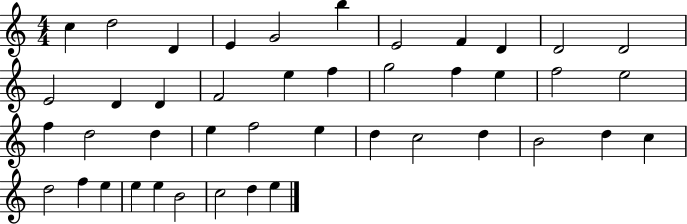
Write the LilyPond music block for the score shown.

{
  \clef treble
  \numericTimeSignature
  \time 4/4
  \key c \major
  c''4 d''2 d'4 | e'4 g'2 b''4 | e'2 f'4 d'4 | d'2 d'2 | \break e'2 d'4 d'4 | f'2 e''4 f''4 | g''2 f''4 e''4 | f''2 e''2 | \break f''4 d''2 d''4 | e''4 f''2 e''4 | d''4 c''2 d''4 | b'2 d''4 c''4 | \break d''2 f''4 e''4 | e''4 e''4 b'2 | c''2 d''4 e''4 | \bar "|."
}